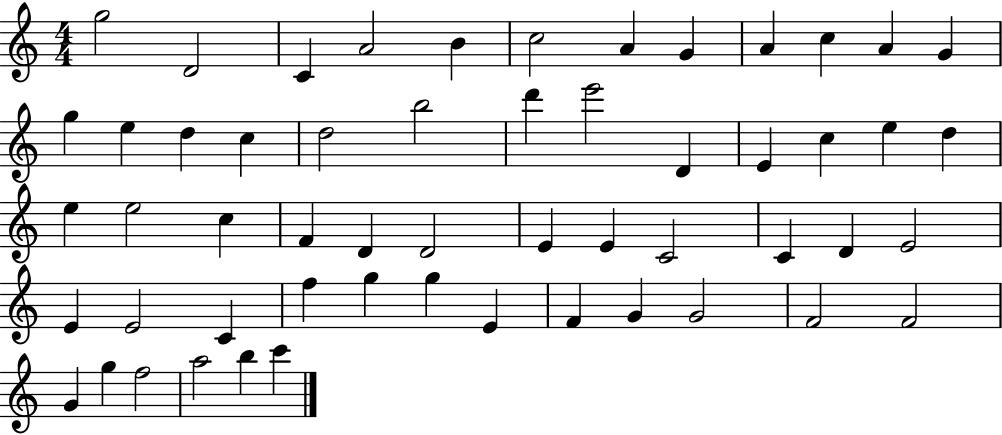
G5/h D4/h C4/q A4/h B4/q C5/h A4/q G4/q A4/q C5/q A4/q G4/q G5/q E5/q D5/q C5/q D5/h B5/h D6/q E6/h D4/q E4/q C5/q E5/q D5/q E5/q E5/h C5/q F4/q D4/q D4/h E4/q E4/q C4/h C4/q D4/q E4/h E4/q E4/h C4/q F5/q G5/q G5/q E4/q F4/q G4/q G4/h F4/h F4/h G4/q G5/q F5/h A5/h B5/q C6/q